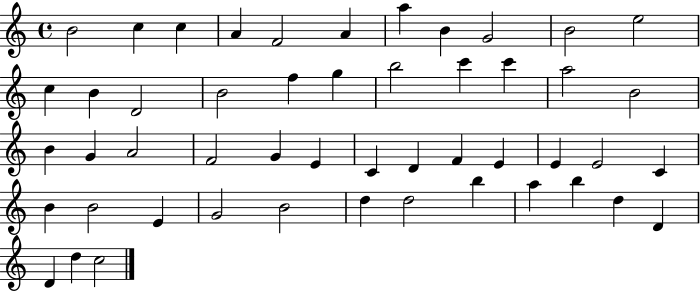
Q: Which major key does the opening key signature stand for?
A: C major